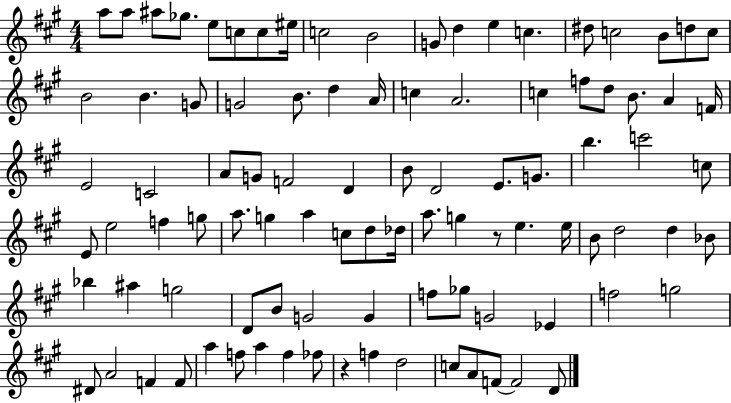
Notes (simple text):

A5/e A5/e A#5/e Gb5/e. E5/e C5/e C5/e E#5/s C5/h B4/h G4/e D5/q E5/q C5/q. D#5/e C5/h B4/e D5/e C5/e B4/h B4/q. G4/e G4/h B4/e. D5/q A4/s C5/q A4/h. C5/q F5/e D5/e B4/e. A4/q F4/s E4/h C4/h A4/e G4/e F4/h D4/q B4/e D4/h E4/e. G4/e. B5/q. C6/h C5/e E4/e E5/h F5/q G5/e A5/e. G5/q A5/q C5/e D5/e Db5/s A5/e. G5/q R/e E5/q. E5/s B4/e D5/h D5/q Bb4/e Bb5/q A#5/q G5/h D4/e B4/e G4/h G4/q F5/e Gb5/e G4/h Eb4/q F5/h G5/h D#4/e A4/h F4/q F4/e A5/q F5/e A5/q F5/q Fb5/e R/q F5/q D5/h C5/e A4/e F4/e F4/h D4/e